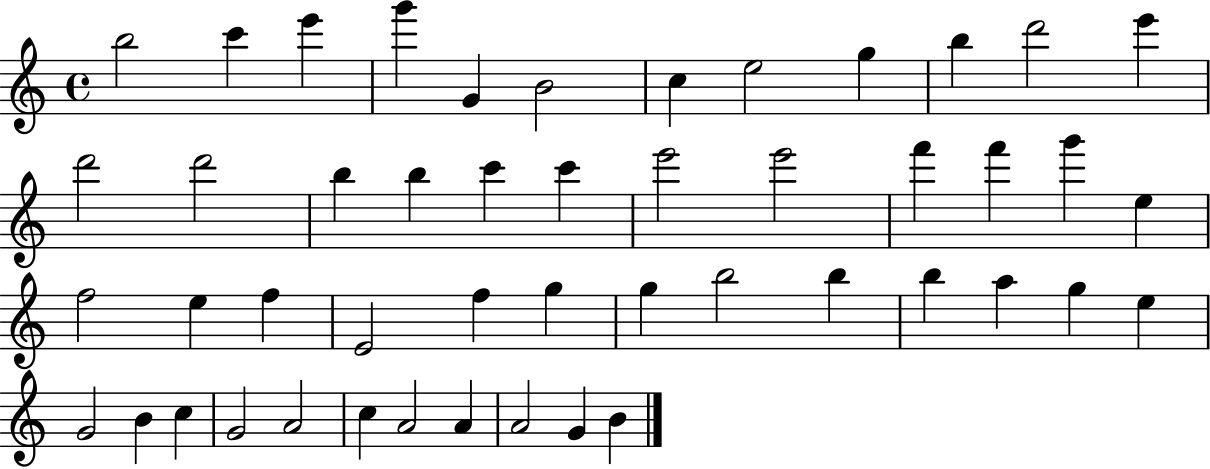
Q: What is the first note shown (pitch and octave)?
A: B5